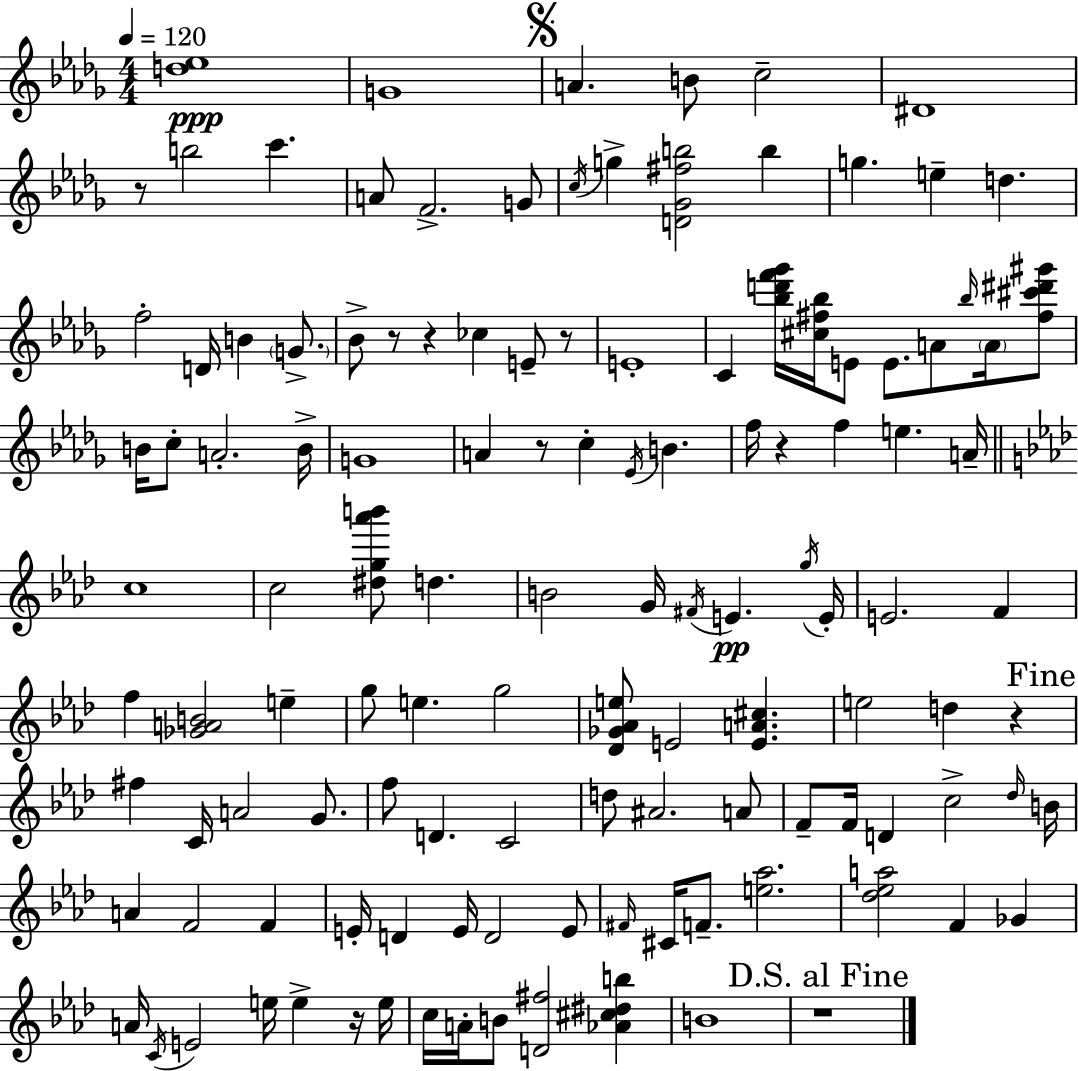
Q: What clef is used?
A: treble